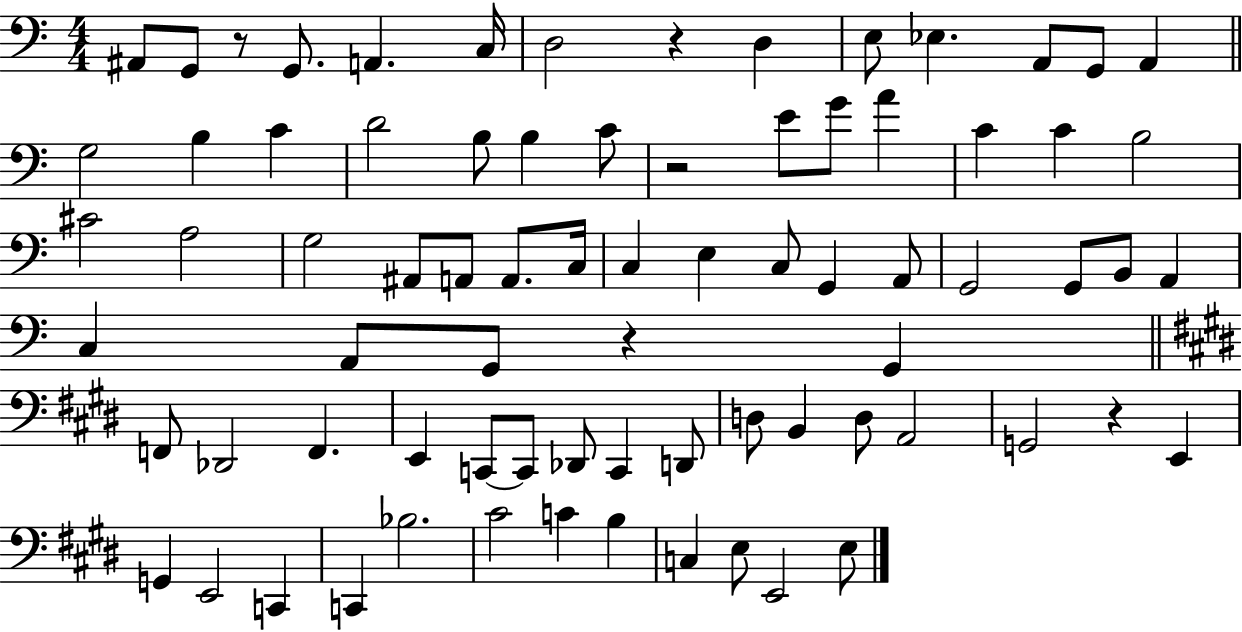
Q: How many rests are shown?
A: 5